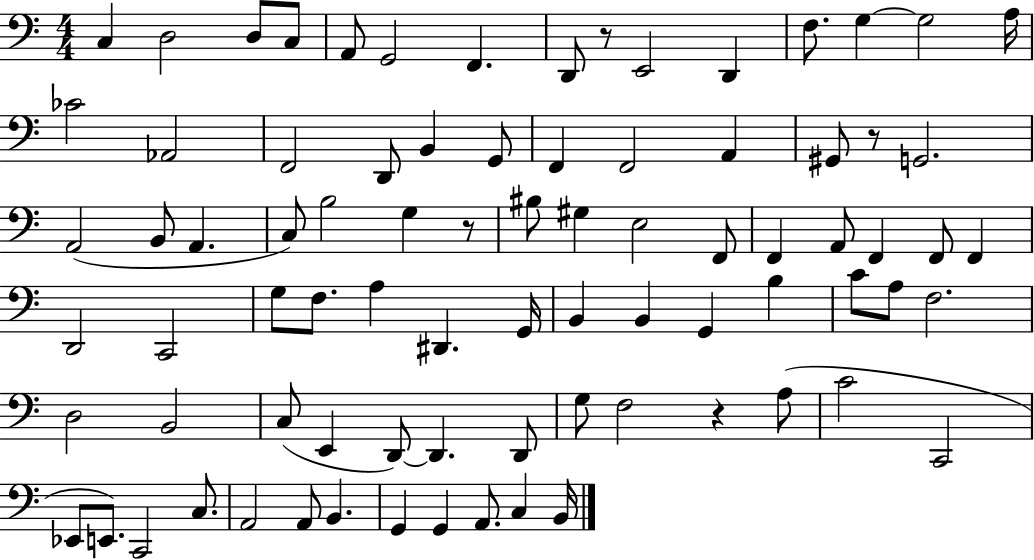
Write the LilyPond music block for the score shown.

{
  \clef bass
  \numericTimeSignature
  \time 4/4
  \key c \major
  c4 d2 d8 c8 | a,8 g,2 f,4. | d,8 r8 e,2 d,4 | f8. g4~ g2 a16 | \break ces'2 aes,2 | f,2 d,8 b,4 g,8 | f,4 f,2 a,4 | gis,8 r8 g,2. | \break a,2( b,8 a,4. | c8) b2 g4 r8 | bis8 gis4 e2 f,8 | f,4 a,8 f,4 f,8 f,4 | \break d,2 c,2 | g8 f8. a4 dis,4. g,16 | b,4 b,4 g,4 b4 | c'8 a8 f2. | \break d2 b,2 | c8( e,4 d,8~) d,4. d,8 | g8 f2 r4 a8( | c'2 c,2 | \break ees,8 e,8.) c,2 c8. | a,2 a,8 b,4. | g,4 g,4 a,8. c4 b,16 | \bar "|."
}